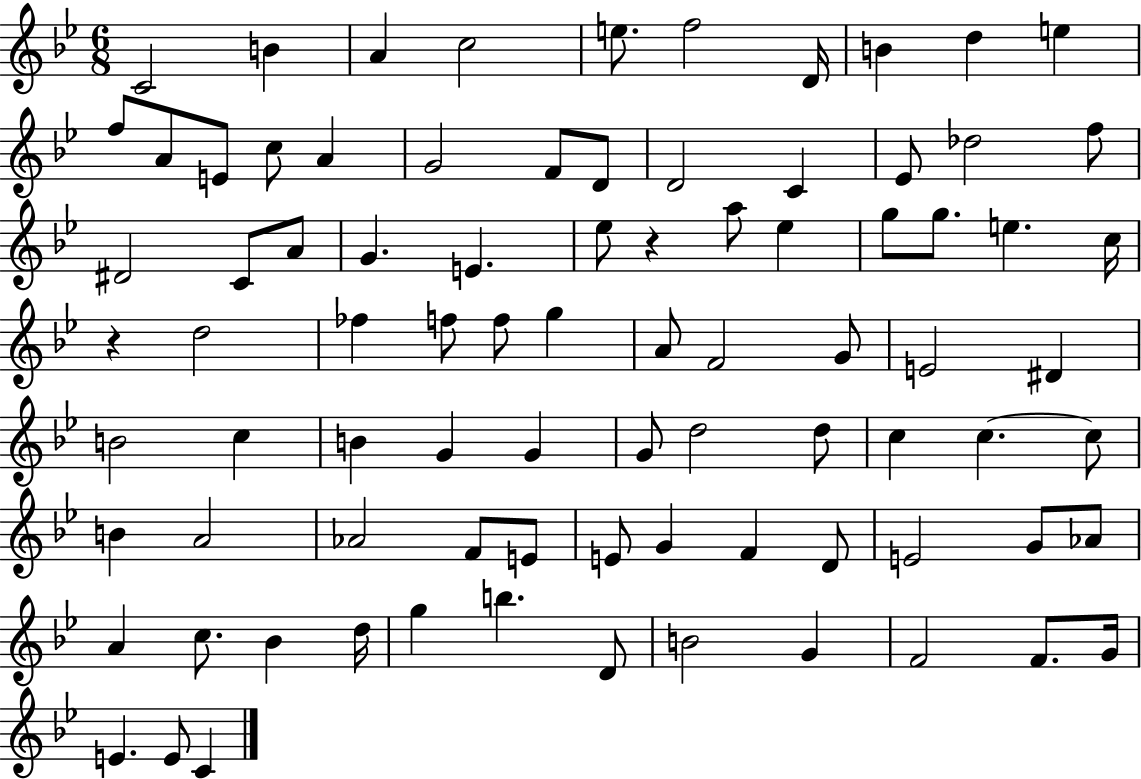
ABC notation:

X:1
T:
M:6/8
L:1/8
K:Bb
C4 =B2 | A2 c4 | =e3/2 f4 D/2 | =B2 d2 =e2 |
f A =E c A2 | G4 F D | D4 C2 | E _d4 f |
^D4 C A | G3 =E3 | e z2 a e2 | g g3/2 =e3 c/2 |
z2 d4 | _f2 =f =f g2 | A F4 G | =E4 ^D2 |
=B4 c2 | =B2 G2 G2 | G d4 d | c2 c3- c |
=B2 A4 | _A4 F =E | =E G2 F2 D | =E4 G _A |
A2 c3/2 B2 d/2 | g2 =b3 D | =B4 G2 | F4 F3/2 G/2 |
=E3 =E C2 |]